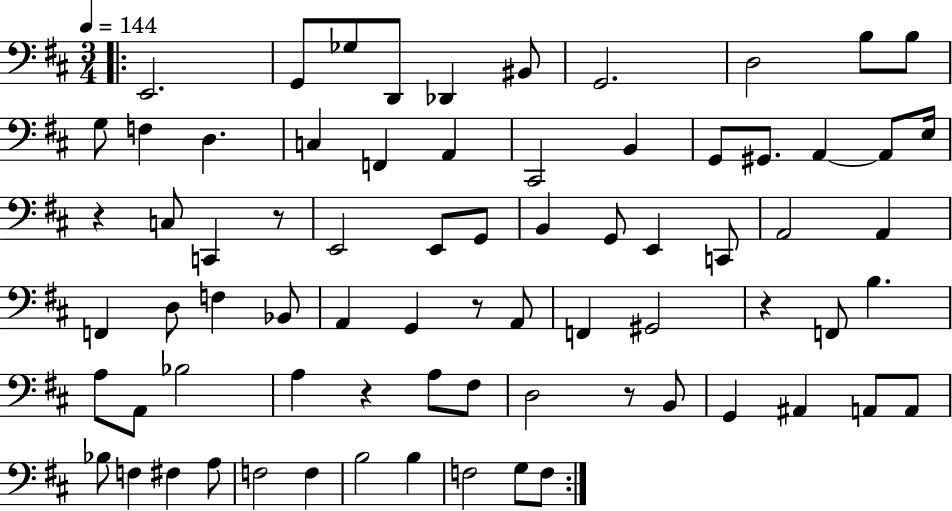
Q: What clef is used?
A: bass